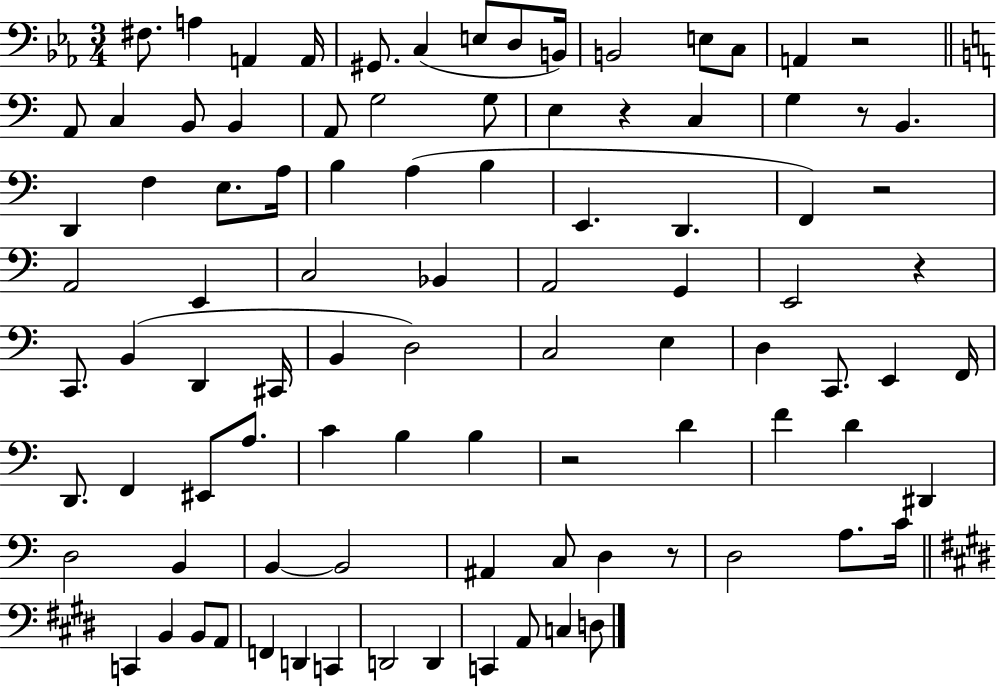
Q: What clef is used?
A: bass